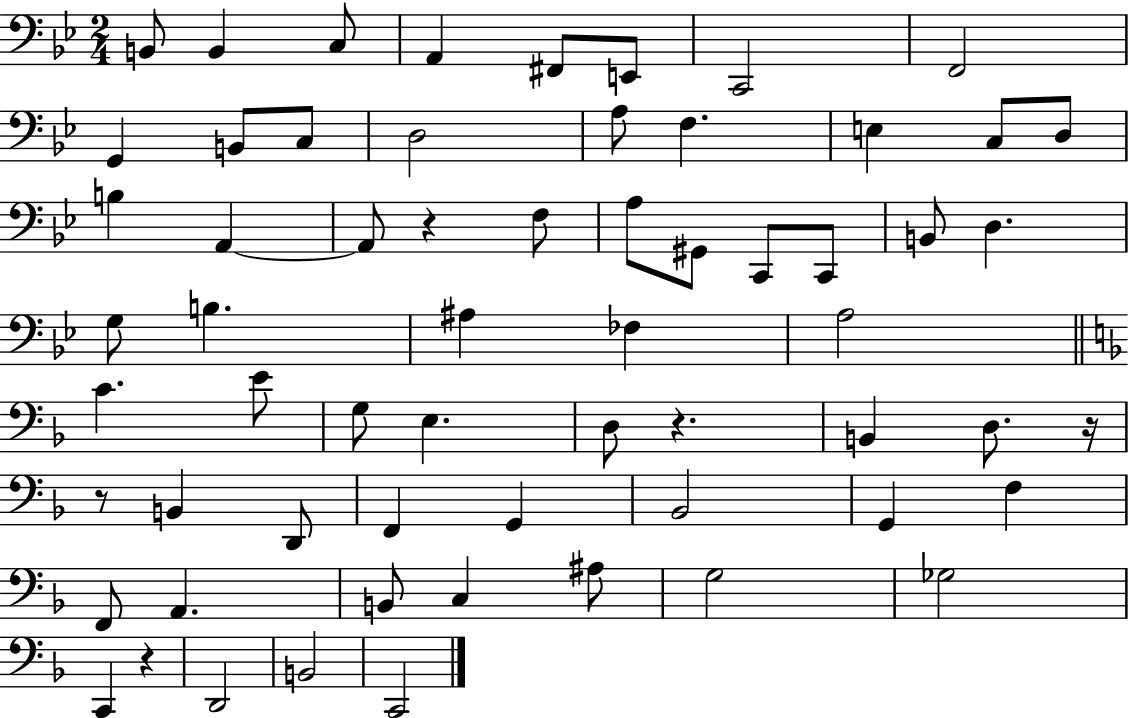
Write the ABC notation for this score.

X:1
T:
M:2/4
L:1/8
K:Bb clef=bass
=B,, =B,,2 C, | A,,2 ^F,, =E,, | C,,4 | F,,4 |
G,,2 =B,, C, | D,4 | A, F,3 | =E,2 C, D, |
=B,2 A,,2- | A,, z2 F, | A, ^G,, C,, C,, | =B,, D,3 |
G, =B,3 | ^A,2 _F,2 | A,4 ||
K:F clef=bass
C3 E | G, E,3 | D, z3 | =B,,2 D,3/2 z/2 |
z =B,,2 D,, | F,,2 G,,2 | B,,4 | G,,2 F,2 |
F,, A,,3 | =B,, C,2 ^A, | G,4 | _G,4 |
C,,2 z2 | D,,4 | =B,,4 | C,,4 |]